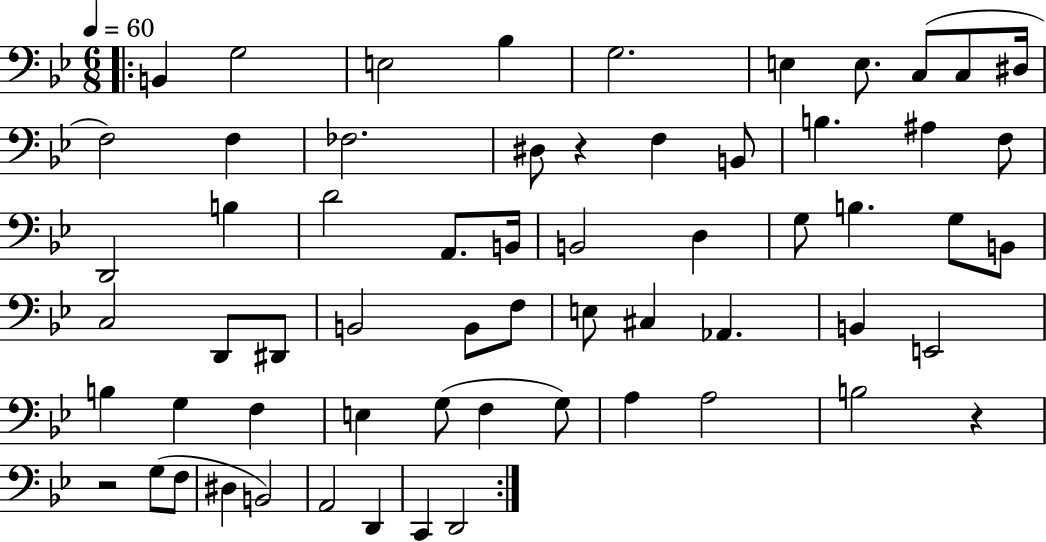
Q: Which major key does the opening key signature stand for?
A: Bb major